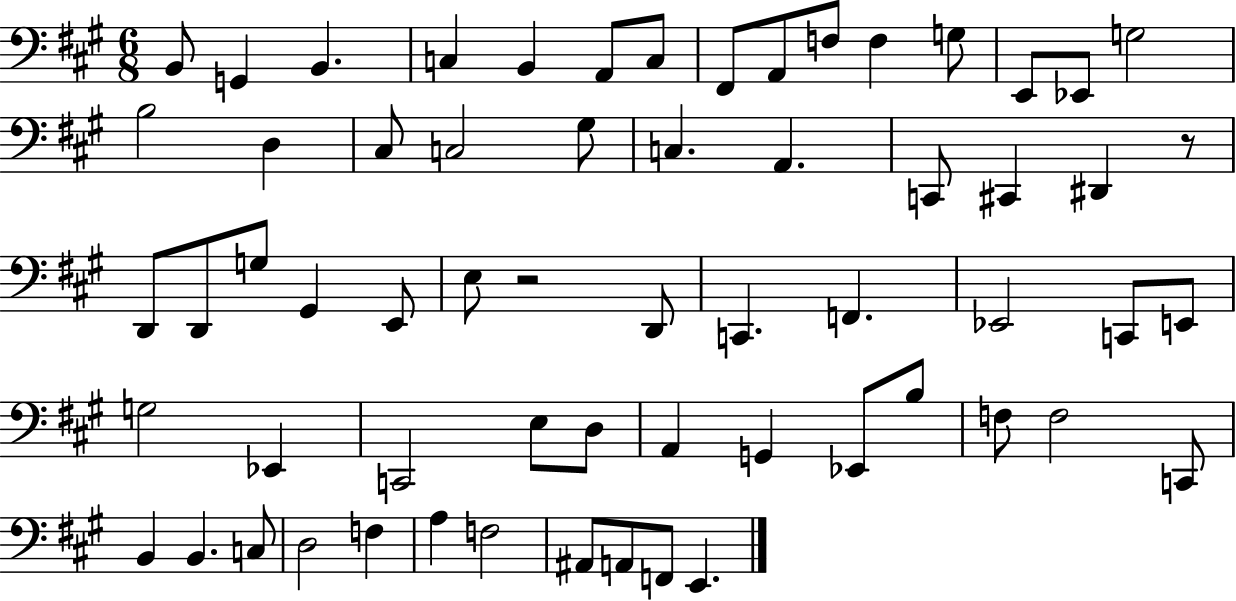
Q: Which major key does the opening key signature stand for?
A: A major